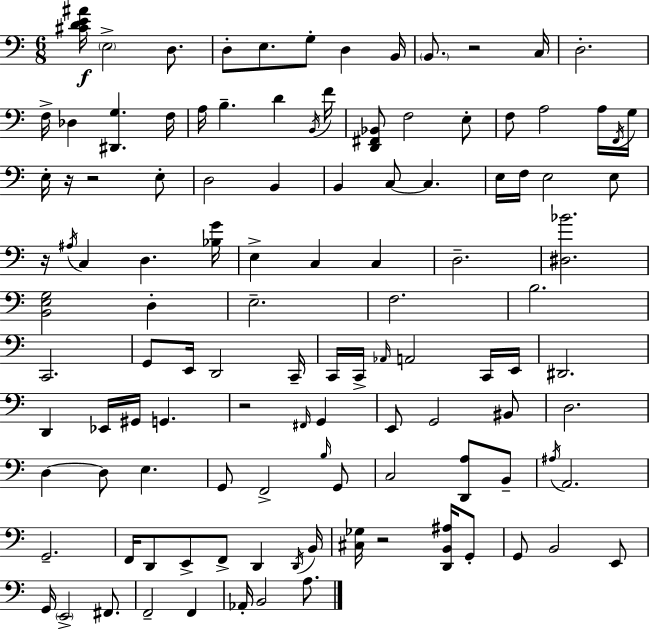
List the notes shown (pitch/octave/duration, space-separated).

[C#4,D4,E4,A#4]/s E3/h D3/e. D3/e E3/e. G3/e D3/q B2/s B2/e. R/h C3/s D3/h. F3/s Db3/q [D#2,G3]/q. F3/s A3/s B3/q. D4/q {B2/s} F4/s [D2,F#2,Bb2]/e F3/h E3/e F3/e A3/h A3/s {F2/s} G3/s E3/s R/s R/h E3/e D3/h B2/q B2/q C3/e C3/q. E3/s F3/s E3/h E3/e R/s {A#3/s} C3/q D3/q. [Bb3,G4]/s E3/q C3/q C3/q D3/h. [D#3,Bb4]/h. [B2,E3,G3]/h D3/q E3/h. F3/h. B3/h. C2/h. G2/e E2/s D2/h C2/s C2/s C2/s {Ab2/s} A2/h C2/s E2/s D#2/h. D2/q Eb2/s G#2/s G2/q. R/h {F#2/s} G2/q E2/e G2/h B#2/e D3/h. D3/q D3/e E3/q. G2/e F2/h {B3/s} G2/e C3/h [D2,A3]/e B2/e {A#3/s} A2/h. G2/h. F2/s D2/e E2/e F2/e D2/q {D2/s} B2/s [C#3,Gb3]/s R/h [D2,B2,A#3]/s G2/e G2/e B2/h E2/e G2/s E2/h F#2/e. F2/h F2/q Ab2/s B2/h A3/e.